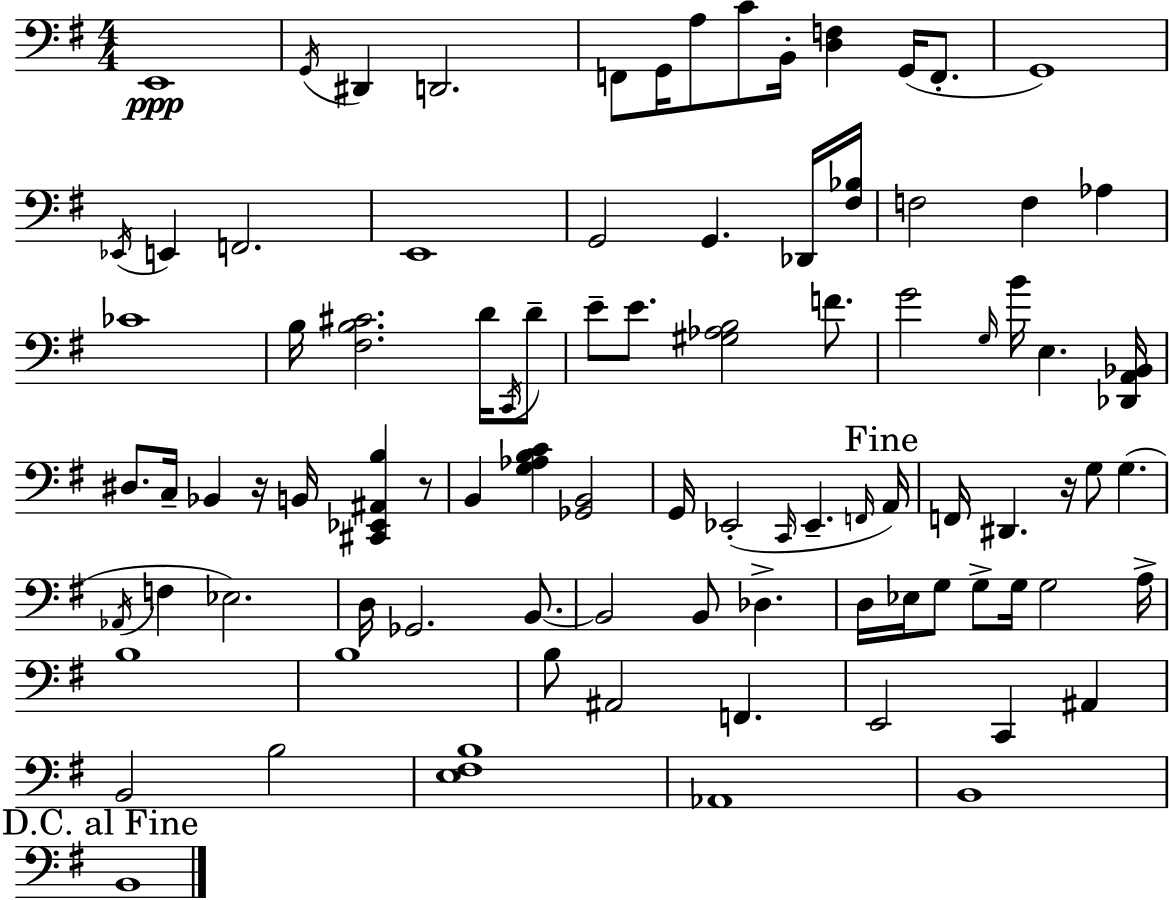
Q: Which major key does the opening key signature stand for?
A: G major